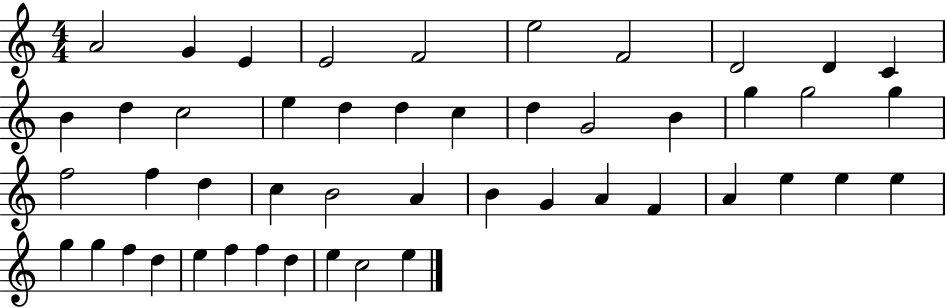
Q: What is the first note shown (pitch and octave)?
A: A4